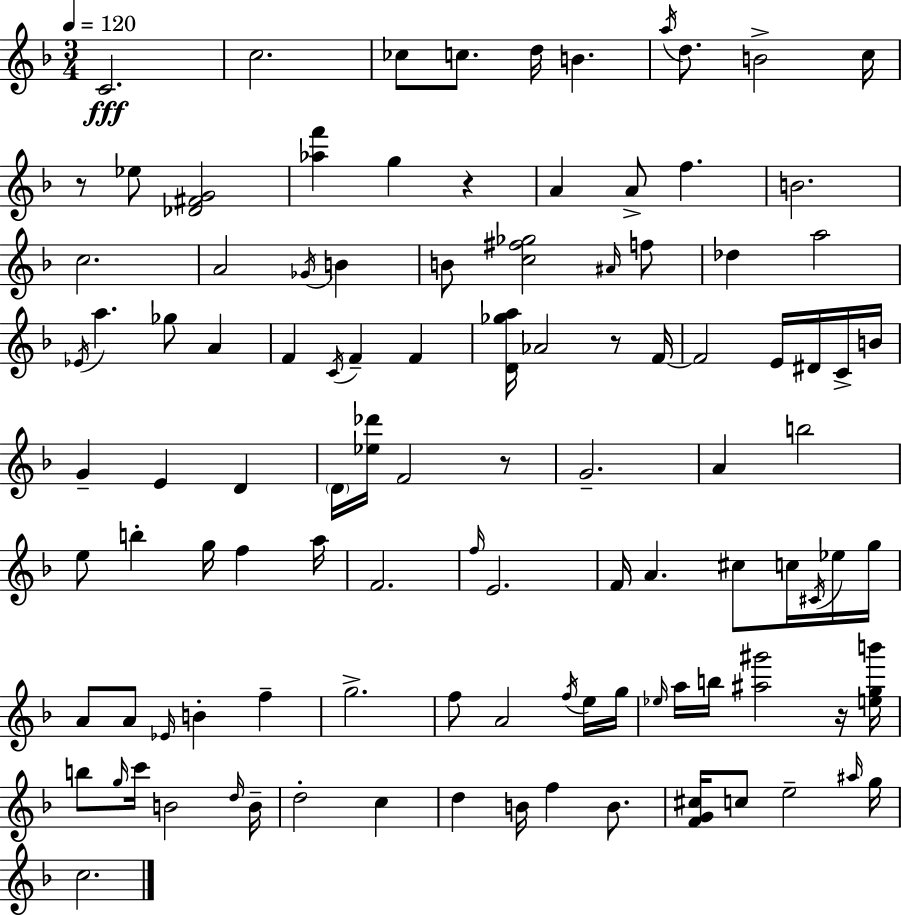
C4/h. C5/h. Cb5/e C5/e. D5/s B4/q. {A5/s} D5/e. B4/h C5/s R/e Eb5/e [Db4,F#4,G4]/h [Ab5,F6]/q G5/q R/q A4/q A4/e F5/q. B4/h. C5/h. A4/h {Gb4/s} B4/q B4/e [C5,F#5,Gb5]/h {A#4/s} F5/e Db5/q A5/h {Eb4/s} A5/q. Gb5/e A4/q F4/q {C4/s} F4/q F4/q [D4,Gb5,A5]/s Ab4/h R/e F4/s F4/h E4/s D#4/s C4/s B4/s G4/q E4/q D4/q D4/s [Eb5,Db6]/s F4/h R/e G4/h. A4/q B5/h E5/e B5/q G5/s F5/q A5/s F4/h. {F5/s} E4/h. F4/s A4/q. C#5/e C5/s {C#4/s} Eb5/s G5/s A4/e A4/e {Eb4/s} B4/q F5/q G5/h. F5/e A4/h {F5/s} E5/s G5/s {Eb5/s} A5/s B5/s [A#5,G#6]/h R/s [E5,G5,B6]/s B5/e {G5/s} C6/s B4/h {D5/s} B4/s D5/h C5/q D5/q B4/s F5/q B4/e. [F4,G4,C#5]/s C5/e E5/h {A#5/s} G5/s C5/h.